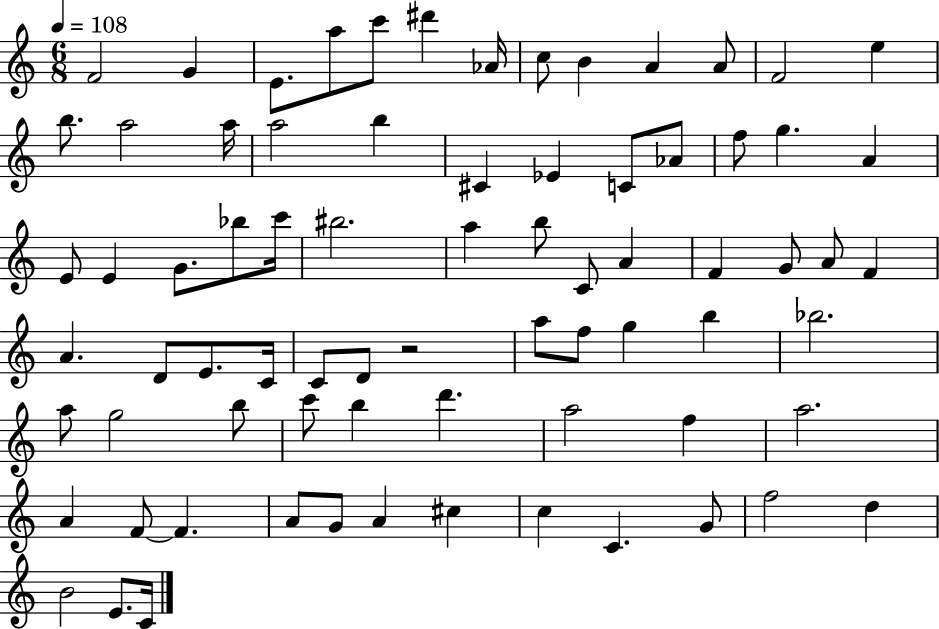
F4/h G4/q E4/e. A5/e C6/e D#6/q Ab4/s C5/e B4/q A4/q A4/e F4/h E5/q B5/e. A5/h A5/s A5/h B5/q C#4/q Eb4/q C4/e Ab4/e F5/e G5/q. A4/q E4/e E4/q G4/e. Bb5/e C6/s B#5/h. A5/q B5/e C4/e A4/q F4/q G4/e A4/e F4/q A4/q. D4/e E4/e. C4/s C4/e D4/e R/h A5/e F5/e G5/q B5/q Bb5/h. A5/e G5/h B5/e C6/e B5/q D6/q. A5/h F5/q A5/h. A4/q F4/e F4/q. A4/e G4/e A4/q C#5/q C5/q C4/q. G4/e F5/h D5/q B4/h E4/e. C4/s